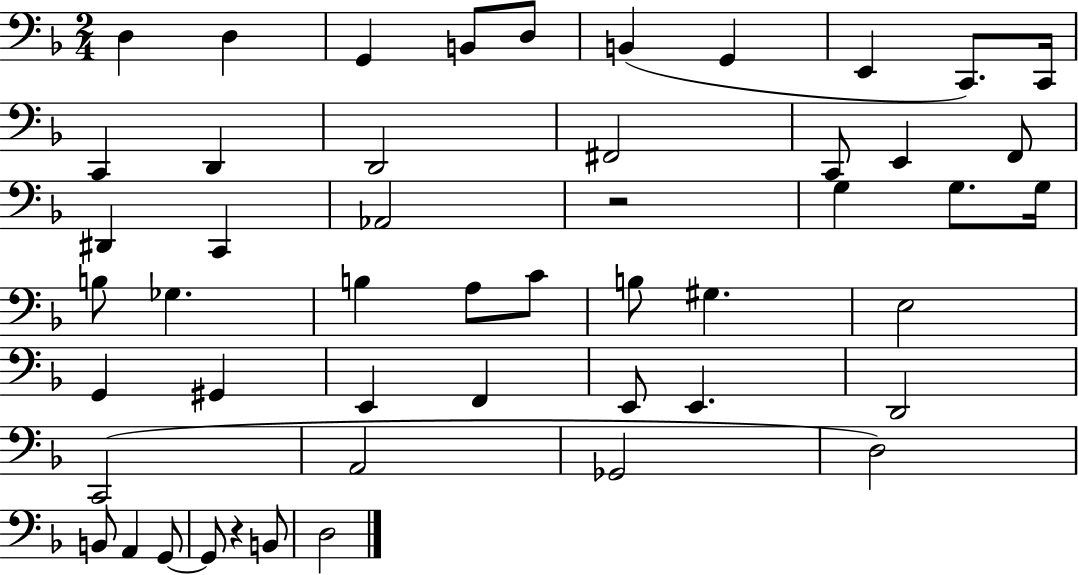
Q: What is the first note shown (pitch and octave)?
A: D3